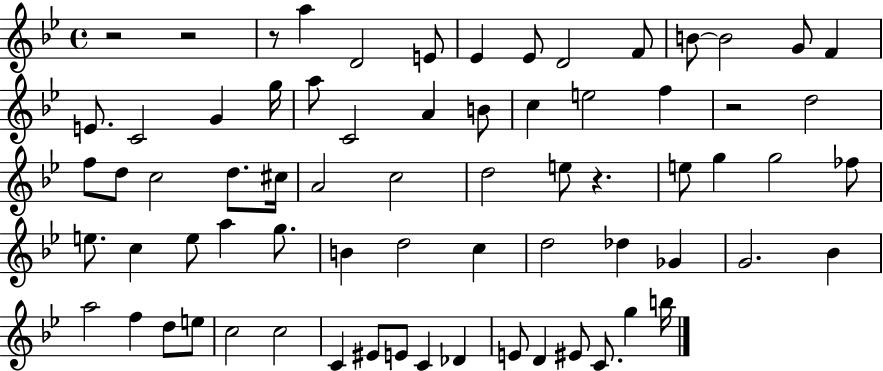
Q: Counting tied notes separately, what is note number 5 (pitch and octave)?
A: Eb4